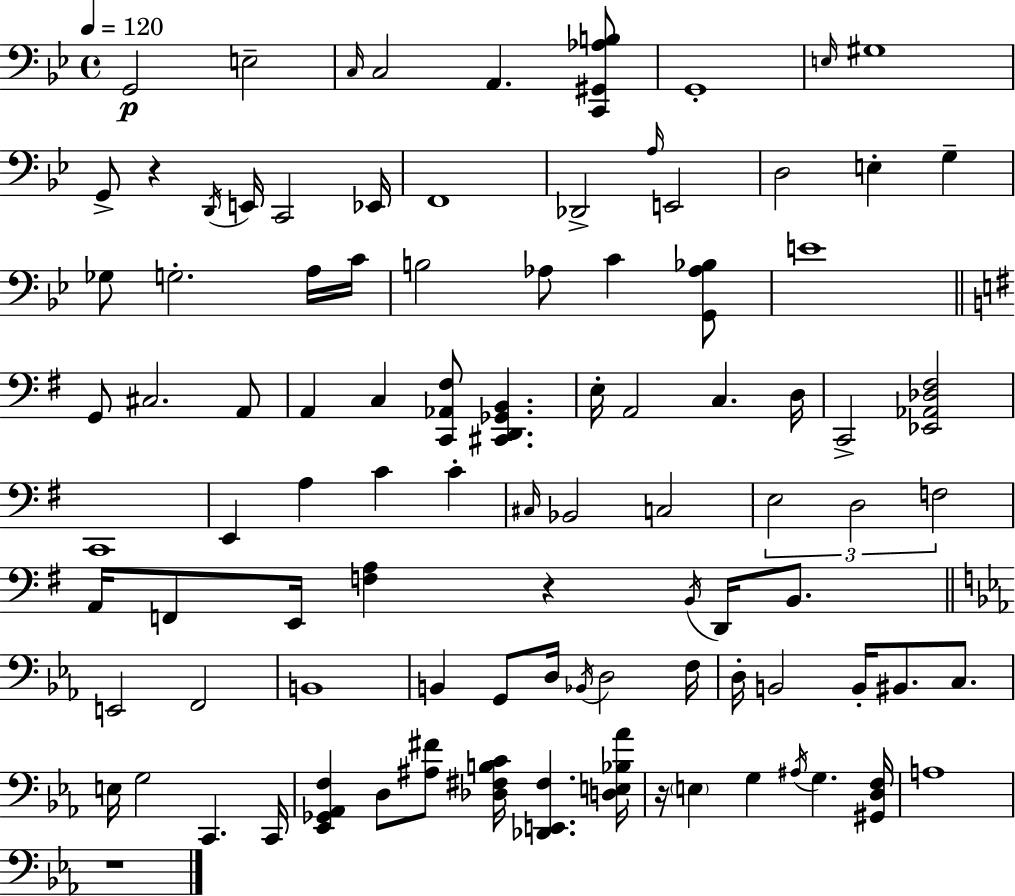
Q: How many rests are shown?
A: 4